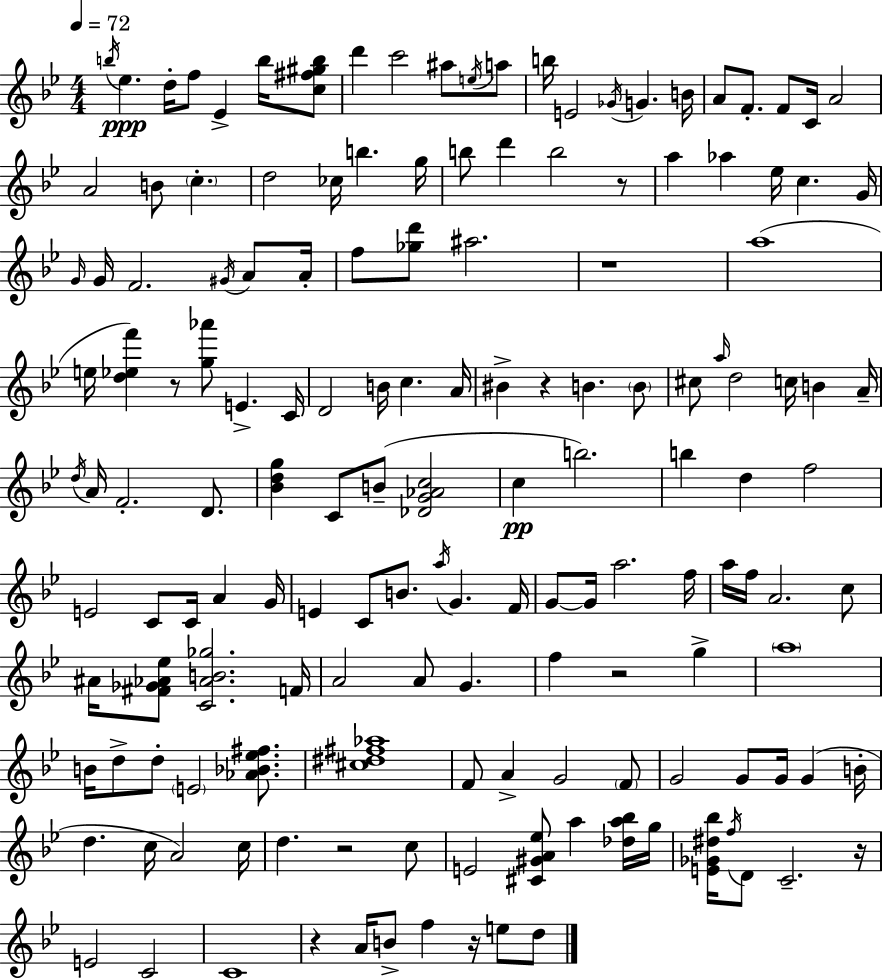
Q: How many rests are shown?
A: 9